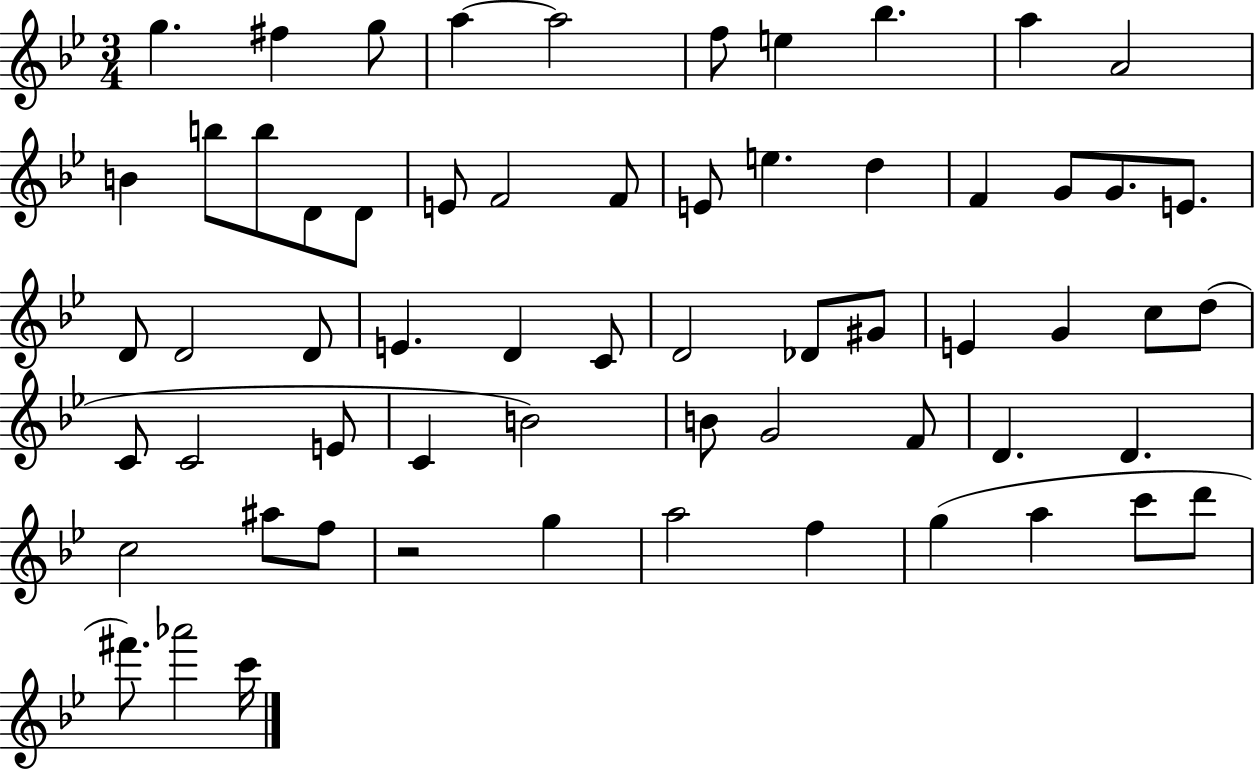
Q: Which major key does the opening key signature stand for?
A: Bb major